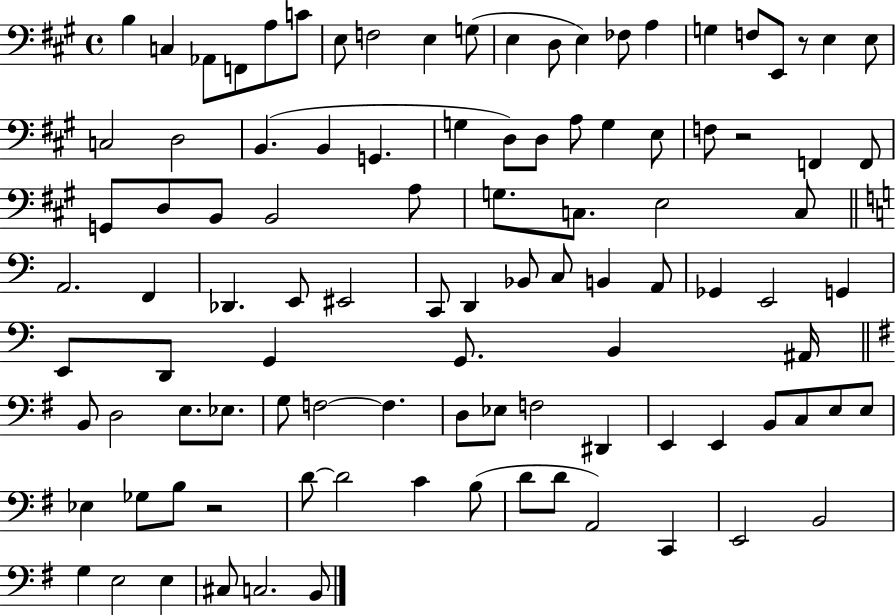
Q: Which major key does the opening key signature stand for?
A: A major